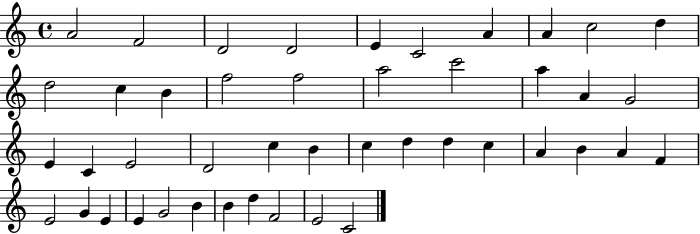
A4/h F4/h D4/h D4/h E4/q C4/h A4/q A4/q C5/h D5/q D5/h C5/q B4/q F5/h F5/h A5/h C6/h A5/q A4/q G4/h E4/q C4/q E4/h D4/h C5/q B4/q C5/q D5/q D5/q C5/q A4/q B4/q A4/q F4/q E4/h G4/q E4/q E4/q G4/h B4/q B4/q D5/q F4/h E4/h C4/h